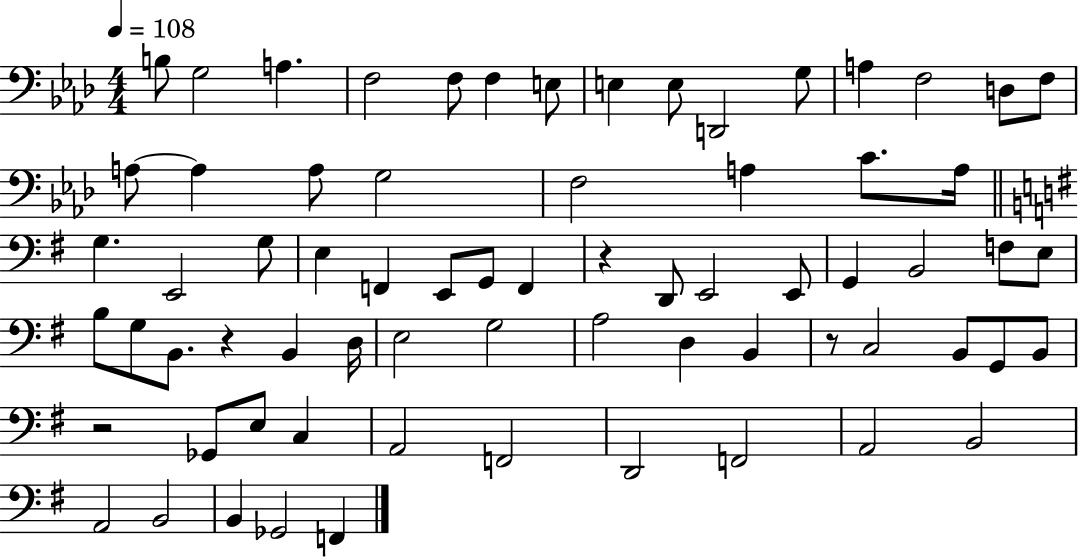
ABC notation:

X:1
T:
M:4/4
L:1/8
Q:1/4=108
K:Ab clef=bass
=B, G,4 =A,3 | F,4 F, F,2 =E, | =E,2 =E, =D,,4 G, | =A,2 F,4 =D, F, |
=A,- =A,2 =A, G,4 | F,4 =A,2 C3/2 =A,/2 ||
K:G clef=bass
G,3 E,,4 G, | E,2 =F,,2 E,, G,, =F,,2 | z2 D,, E,,4 E,, | G,,2 B,,4 =F, E, |
B, G, B,,3/2 z2 B,,2 D,/2 | E,4 G,4 | A,4 D,2 B,,2 | z C,4 B,, G,, B,, |
z4 _G,, E, C,2 | A,,4 =F,,4 | D,,4 =F,,4 | A,,4 B,,4 |
A,,4 B,,4 | B,,2 _G,,4 =F,,2 |]